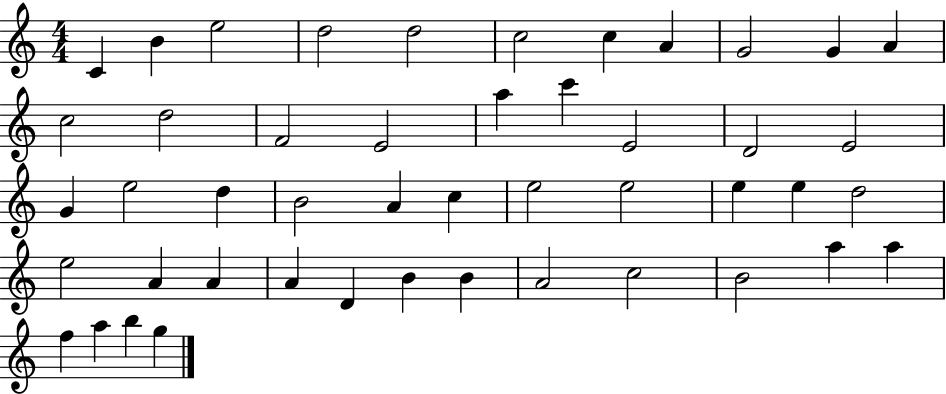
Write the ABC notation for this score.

X:1
T:
M:4/4
L:1/8
K:C
C2 B2 e4 | d4 d4 | c4 c2 A2 | G4 G2 A2 |
c4 d4 | F4 E4 | a2 c'2 E4 | D4 E4 |
G2 e4 d2 | B4 A2 c2 | e4 e4 | e2 e2 d4 |
e4 A2 A2 | A2 D2 B2 B2 | A4 c4 | B4 a2 a2 |
f2 a2 b2 g2 |]